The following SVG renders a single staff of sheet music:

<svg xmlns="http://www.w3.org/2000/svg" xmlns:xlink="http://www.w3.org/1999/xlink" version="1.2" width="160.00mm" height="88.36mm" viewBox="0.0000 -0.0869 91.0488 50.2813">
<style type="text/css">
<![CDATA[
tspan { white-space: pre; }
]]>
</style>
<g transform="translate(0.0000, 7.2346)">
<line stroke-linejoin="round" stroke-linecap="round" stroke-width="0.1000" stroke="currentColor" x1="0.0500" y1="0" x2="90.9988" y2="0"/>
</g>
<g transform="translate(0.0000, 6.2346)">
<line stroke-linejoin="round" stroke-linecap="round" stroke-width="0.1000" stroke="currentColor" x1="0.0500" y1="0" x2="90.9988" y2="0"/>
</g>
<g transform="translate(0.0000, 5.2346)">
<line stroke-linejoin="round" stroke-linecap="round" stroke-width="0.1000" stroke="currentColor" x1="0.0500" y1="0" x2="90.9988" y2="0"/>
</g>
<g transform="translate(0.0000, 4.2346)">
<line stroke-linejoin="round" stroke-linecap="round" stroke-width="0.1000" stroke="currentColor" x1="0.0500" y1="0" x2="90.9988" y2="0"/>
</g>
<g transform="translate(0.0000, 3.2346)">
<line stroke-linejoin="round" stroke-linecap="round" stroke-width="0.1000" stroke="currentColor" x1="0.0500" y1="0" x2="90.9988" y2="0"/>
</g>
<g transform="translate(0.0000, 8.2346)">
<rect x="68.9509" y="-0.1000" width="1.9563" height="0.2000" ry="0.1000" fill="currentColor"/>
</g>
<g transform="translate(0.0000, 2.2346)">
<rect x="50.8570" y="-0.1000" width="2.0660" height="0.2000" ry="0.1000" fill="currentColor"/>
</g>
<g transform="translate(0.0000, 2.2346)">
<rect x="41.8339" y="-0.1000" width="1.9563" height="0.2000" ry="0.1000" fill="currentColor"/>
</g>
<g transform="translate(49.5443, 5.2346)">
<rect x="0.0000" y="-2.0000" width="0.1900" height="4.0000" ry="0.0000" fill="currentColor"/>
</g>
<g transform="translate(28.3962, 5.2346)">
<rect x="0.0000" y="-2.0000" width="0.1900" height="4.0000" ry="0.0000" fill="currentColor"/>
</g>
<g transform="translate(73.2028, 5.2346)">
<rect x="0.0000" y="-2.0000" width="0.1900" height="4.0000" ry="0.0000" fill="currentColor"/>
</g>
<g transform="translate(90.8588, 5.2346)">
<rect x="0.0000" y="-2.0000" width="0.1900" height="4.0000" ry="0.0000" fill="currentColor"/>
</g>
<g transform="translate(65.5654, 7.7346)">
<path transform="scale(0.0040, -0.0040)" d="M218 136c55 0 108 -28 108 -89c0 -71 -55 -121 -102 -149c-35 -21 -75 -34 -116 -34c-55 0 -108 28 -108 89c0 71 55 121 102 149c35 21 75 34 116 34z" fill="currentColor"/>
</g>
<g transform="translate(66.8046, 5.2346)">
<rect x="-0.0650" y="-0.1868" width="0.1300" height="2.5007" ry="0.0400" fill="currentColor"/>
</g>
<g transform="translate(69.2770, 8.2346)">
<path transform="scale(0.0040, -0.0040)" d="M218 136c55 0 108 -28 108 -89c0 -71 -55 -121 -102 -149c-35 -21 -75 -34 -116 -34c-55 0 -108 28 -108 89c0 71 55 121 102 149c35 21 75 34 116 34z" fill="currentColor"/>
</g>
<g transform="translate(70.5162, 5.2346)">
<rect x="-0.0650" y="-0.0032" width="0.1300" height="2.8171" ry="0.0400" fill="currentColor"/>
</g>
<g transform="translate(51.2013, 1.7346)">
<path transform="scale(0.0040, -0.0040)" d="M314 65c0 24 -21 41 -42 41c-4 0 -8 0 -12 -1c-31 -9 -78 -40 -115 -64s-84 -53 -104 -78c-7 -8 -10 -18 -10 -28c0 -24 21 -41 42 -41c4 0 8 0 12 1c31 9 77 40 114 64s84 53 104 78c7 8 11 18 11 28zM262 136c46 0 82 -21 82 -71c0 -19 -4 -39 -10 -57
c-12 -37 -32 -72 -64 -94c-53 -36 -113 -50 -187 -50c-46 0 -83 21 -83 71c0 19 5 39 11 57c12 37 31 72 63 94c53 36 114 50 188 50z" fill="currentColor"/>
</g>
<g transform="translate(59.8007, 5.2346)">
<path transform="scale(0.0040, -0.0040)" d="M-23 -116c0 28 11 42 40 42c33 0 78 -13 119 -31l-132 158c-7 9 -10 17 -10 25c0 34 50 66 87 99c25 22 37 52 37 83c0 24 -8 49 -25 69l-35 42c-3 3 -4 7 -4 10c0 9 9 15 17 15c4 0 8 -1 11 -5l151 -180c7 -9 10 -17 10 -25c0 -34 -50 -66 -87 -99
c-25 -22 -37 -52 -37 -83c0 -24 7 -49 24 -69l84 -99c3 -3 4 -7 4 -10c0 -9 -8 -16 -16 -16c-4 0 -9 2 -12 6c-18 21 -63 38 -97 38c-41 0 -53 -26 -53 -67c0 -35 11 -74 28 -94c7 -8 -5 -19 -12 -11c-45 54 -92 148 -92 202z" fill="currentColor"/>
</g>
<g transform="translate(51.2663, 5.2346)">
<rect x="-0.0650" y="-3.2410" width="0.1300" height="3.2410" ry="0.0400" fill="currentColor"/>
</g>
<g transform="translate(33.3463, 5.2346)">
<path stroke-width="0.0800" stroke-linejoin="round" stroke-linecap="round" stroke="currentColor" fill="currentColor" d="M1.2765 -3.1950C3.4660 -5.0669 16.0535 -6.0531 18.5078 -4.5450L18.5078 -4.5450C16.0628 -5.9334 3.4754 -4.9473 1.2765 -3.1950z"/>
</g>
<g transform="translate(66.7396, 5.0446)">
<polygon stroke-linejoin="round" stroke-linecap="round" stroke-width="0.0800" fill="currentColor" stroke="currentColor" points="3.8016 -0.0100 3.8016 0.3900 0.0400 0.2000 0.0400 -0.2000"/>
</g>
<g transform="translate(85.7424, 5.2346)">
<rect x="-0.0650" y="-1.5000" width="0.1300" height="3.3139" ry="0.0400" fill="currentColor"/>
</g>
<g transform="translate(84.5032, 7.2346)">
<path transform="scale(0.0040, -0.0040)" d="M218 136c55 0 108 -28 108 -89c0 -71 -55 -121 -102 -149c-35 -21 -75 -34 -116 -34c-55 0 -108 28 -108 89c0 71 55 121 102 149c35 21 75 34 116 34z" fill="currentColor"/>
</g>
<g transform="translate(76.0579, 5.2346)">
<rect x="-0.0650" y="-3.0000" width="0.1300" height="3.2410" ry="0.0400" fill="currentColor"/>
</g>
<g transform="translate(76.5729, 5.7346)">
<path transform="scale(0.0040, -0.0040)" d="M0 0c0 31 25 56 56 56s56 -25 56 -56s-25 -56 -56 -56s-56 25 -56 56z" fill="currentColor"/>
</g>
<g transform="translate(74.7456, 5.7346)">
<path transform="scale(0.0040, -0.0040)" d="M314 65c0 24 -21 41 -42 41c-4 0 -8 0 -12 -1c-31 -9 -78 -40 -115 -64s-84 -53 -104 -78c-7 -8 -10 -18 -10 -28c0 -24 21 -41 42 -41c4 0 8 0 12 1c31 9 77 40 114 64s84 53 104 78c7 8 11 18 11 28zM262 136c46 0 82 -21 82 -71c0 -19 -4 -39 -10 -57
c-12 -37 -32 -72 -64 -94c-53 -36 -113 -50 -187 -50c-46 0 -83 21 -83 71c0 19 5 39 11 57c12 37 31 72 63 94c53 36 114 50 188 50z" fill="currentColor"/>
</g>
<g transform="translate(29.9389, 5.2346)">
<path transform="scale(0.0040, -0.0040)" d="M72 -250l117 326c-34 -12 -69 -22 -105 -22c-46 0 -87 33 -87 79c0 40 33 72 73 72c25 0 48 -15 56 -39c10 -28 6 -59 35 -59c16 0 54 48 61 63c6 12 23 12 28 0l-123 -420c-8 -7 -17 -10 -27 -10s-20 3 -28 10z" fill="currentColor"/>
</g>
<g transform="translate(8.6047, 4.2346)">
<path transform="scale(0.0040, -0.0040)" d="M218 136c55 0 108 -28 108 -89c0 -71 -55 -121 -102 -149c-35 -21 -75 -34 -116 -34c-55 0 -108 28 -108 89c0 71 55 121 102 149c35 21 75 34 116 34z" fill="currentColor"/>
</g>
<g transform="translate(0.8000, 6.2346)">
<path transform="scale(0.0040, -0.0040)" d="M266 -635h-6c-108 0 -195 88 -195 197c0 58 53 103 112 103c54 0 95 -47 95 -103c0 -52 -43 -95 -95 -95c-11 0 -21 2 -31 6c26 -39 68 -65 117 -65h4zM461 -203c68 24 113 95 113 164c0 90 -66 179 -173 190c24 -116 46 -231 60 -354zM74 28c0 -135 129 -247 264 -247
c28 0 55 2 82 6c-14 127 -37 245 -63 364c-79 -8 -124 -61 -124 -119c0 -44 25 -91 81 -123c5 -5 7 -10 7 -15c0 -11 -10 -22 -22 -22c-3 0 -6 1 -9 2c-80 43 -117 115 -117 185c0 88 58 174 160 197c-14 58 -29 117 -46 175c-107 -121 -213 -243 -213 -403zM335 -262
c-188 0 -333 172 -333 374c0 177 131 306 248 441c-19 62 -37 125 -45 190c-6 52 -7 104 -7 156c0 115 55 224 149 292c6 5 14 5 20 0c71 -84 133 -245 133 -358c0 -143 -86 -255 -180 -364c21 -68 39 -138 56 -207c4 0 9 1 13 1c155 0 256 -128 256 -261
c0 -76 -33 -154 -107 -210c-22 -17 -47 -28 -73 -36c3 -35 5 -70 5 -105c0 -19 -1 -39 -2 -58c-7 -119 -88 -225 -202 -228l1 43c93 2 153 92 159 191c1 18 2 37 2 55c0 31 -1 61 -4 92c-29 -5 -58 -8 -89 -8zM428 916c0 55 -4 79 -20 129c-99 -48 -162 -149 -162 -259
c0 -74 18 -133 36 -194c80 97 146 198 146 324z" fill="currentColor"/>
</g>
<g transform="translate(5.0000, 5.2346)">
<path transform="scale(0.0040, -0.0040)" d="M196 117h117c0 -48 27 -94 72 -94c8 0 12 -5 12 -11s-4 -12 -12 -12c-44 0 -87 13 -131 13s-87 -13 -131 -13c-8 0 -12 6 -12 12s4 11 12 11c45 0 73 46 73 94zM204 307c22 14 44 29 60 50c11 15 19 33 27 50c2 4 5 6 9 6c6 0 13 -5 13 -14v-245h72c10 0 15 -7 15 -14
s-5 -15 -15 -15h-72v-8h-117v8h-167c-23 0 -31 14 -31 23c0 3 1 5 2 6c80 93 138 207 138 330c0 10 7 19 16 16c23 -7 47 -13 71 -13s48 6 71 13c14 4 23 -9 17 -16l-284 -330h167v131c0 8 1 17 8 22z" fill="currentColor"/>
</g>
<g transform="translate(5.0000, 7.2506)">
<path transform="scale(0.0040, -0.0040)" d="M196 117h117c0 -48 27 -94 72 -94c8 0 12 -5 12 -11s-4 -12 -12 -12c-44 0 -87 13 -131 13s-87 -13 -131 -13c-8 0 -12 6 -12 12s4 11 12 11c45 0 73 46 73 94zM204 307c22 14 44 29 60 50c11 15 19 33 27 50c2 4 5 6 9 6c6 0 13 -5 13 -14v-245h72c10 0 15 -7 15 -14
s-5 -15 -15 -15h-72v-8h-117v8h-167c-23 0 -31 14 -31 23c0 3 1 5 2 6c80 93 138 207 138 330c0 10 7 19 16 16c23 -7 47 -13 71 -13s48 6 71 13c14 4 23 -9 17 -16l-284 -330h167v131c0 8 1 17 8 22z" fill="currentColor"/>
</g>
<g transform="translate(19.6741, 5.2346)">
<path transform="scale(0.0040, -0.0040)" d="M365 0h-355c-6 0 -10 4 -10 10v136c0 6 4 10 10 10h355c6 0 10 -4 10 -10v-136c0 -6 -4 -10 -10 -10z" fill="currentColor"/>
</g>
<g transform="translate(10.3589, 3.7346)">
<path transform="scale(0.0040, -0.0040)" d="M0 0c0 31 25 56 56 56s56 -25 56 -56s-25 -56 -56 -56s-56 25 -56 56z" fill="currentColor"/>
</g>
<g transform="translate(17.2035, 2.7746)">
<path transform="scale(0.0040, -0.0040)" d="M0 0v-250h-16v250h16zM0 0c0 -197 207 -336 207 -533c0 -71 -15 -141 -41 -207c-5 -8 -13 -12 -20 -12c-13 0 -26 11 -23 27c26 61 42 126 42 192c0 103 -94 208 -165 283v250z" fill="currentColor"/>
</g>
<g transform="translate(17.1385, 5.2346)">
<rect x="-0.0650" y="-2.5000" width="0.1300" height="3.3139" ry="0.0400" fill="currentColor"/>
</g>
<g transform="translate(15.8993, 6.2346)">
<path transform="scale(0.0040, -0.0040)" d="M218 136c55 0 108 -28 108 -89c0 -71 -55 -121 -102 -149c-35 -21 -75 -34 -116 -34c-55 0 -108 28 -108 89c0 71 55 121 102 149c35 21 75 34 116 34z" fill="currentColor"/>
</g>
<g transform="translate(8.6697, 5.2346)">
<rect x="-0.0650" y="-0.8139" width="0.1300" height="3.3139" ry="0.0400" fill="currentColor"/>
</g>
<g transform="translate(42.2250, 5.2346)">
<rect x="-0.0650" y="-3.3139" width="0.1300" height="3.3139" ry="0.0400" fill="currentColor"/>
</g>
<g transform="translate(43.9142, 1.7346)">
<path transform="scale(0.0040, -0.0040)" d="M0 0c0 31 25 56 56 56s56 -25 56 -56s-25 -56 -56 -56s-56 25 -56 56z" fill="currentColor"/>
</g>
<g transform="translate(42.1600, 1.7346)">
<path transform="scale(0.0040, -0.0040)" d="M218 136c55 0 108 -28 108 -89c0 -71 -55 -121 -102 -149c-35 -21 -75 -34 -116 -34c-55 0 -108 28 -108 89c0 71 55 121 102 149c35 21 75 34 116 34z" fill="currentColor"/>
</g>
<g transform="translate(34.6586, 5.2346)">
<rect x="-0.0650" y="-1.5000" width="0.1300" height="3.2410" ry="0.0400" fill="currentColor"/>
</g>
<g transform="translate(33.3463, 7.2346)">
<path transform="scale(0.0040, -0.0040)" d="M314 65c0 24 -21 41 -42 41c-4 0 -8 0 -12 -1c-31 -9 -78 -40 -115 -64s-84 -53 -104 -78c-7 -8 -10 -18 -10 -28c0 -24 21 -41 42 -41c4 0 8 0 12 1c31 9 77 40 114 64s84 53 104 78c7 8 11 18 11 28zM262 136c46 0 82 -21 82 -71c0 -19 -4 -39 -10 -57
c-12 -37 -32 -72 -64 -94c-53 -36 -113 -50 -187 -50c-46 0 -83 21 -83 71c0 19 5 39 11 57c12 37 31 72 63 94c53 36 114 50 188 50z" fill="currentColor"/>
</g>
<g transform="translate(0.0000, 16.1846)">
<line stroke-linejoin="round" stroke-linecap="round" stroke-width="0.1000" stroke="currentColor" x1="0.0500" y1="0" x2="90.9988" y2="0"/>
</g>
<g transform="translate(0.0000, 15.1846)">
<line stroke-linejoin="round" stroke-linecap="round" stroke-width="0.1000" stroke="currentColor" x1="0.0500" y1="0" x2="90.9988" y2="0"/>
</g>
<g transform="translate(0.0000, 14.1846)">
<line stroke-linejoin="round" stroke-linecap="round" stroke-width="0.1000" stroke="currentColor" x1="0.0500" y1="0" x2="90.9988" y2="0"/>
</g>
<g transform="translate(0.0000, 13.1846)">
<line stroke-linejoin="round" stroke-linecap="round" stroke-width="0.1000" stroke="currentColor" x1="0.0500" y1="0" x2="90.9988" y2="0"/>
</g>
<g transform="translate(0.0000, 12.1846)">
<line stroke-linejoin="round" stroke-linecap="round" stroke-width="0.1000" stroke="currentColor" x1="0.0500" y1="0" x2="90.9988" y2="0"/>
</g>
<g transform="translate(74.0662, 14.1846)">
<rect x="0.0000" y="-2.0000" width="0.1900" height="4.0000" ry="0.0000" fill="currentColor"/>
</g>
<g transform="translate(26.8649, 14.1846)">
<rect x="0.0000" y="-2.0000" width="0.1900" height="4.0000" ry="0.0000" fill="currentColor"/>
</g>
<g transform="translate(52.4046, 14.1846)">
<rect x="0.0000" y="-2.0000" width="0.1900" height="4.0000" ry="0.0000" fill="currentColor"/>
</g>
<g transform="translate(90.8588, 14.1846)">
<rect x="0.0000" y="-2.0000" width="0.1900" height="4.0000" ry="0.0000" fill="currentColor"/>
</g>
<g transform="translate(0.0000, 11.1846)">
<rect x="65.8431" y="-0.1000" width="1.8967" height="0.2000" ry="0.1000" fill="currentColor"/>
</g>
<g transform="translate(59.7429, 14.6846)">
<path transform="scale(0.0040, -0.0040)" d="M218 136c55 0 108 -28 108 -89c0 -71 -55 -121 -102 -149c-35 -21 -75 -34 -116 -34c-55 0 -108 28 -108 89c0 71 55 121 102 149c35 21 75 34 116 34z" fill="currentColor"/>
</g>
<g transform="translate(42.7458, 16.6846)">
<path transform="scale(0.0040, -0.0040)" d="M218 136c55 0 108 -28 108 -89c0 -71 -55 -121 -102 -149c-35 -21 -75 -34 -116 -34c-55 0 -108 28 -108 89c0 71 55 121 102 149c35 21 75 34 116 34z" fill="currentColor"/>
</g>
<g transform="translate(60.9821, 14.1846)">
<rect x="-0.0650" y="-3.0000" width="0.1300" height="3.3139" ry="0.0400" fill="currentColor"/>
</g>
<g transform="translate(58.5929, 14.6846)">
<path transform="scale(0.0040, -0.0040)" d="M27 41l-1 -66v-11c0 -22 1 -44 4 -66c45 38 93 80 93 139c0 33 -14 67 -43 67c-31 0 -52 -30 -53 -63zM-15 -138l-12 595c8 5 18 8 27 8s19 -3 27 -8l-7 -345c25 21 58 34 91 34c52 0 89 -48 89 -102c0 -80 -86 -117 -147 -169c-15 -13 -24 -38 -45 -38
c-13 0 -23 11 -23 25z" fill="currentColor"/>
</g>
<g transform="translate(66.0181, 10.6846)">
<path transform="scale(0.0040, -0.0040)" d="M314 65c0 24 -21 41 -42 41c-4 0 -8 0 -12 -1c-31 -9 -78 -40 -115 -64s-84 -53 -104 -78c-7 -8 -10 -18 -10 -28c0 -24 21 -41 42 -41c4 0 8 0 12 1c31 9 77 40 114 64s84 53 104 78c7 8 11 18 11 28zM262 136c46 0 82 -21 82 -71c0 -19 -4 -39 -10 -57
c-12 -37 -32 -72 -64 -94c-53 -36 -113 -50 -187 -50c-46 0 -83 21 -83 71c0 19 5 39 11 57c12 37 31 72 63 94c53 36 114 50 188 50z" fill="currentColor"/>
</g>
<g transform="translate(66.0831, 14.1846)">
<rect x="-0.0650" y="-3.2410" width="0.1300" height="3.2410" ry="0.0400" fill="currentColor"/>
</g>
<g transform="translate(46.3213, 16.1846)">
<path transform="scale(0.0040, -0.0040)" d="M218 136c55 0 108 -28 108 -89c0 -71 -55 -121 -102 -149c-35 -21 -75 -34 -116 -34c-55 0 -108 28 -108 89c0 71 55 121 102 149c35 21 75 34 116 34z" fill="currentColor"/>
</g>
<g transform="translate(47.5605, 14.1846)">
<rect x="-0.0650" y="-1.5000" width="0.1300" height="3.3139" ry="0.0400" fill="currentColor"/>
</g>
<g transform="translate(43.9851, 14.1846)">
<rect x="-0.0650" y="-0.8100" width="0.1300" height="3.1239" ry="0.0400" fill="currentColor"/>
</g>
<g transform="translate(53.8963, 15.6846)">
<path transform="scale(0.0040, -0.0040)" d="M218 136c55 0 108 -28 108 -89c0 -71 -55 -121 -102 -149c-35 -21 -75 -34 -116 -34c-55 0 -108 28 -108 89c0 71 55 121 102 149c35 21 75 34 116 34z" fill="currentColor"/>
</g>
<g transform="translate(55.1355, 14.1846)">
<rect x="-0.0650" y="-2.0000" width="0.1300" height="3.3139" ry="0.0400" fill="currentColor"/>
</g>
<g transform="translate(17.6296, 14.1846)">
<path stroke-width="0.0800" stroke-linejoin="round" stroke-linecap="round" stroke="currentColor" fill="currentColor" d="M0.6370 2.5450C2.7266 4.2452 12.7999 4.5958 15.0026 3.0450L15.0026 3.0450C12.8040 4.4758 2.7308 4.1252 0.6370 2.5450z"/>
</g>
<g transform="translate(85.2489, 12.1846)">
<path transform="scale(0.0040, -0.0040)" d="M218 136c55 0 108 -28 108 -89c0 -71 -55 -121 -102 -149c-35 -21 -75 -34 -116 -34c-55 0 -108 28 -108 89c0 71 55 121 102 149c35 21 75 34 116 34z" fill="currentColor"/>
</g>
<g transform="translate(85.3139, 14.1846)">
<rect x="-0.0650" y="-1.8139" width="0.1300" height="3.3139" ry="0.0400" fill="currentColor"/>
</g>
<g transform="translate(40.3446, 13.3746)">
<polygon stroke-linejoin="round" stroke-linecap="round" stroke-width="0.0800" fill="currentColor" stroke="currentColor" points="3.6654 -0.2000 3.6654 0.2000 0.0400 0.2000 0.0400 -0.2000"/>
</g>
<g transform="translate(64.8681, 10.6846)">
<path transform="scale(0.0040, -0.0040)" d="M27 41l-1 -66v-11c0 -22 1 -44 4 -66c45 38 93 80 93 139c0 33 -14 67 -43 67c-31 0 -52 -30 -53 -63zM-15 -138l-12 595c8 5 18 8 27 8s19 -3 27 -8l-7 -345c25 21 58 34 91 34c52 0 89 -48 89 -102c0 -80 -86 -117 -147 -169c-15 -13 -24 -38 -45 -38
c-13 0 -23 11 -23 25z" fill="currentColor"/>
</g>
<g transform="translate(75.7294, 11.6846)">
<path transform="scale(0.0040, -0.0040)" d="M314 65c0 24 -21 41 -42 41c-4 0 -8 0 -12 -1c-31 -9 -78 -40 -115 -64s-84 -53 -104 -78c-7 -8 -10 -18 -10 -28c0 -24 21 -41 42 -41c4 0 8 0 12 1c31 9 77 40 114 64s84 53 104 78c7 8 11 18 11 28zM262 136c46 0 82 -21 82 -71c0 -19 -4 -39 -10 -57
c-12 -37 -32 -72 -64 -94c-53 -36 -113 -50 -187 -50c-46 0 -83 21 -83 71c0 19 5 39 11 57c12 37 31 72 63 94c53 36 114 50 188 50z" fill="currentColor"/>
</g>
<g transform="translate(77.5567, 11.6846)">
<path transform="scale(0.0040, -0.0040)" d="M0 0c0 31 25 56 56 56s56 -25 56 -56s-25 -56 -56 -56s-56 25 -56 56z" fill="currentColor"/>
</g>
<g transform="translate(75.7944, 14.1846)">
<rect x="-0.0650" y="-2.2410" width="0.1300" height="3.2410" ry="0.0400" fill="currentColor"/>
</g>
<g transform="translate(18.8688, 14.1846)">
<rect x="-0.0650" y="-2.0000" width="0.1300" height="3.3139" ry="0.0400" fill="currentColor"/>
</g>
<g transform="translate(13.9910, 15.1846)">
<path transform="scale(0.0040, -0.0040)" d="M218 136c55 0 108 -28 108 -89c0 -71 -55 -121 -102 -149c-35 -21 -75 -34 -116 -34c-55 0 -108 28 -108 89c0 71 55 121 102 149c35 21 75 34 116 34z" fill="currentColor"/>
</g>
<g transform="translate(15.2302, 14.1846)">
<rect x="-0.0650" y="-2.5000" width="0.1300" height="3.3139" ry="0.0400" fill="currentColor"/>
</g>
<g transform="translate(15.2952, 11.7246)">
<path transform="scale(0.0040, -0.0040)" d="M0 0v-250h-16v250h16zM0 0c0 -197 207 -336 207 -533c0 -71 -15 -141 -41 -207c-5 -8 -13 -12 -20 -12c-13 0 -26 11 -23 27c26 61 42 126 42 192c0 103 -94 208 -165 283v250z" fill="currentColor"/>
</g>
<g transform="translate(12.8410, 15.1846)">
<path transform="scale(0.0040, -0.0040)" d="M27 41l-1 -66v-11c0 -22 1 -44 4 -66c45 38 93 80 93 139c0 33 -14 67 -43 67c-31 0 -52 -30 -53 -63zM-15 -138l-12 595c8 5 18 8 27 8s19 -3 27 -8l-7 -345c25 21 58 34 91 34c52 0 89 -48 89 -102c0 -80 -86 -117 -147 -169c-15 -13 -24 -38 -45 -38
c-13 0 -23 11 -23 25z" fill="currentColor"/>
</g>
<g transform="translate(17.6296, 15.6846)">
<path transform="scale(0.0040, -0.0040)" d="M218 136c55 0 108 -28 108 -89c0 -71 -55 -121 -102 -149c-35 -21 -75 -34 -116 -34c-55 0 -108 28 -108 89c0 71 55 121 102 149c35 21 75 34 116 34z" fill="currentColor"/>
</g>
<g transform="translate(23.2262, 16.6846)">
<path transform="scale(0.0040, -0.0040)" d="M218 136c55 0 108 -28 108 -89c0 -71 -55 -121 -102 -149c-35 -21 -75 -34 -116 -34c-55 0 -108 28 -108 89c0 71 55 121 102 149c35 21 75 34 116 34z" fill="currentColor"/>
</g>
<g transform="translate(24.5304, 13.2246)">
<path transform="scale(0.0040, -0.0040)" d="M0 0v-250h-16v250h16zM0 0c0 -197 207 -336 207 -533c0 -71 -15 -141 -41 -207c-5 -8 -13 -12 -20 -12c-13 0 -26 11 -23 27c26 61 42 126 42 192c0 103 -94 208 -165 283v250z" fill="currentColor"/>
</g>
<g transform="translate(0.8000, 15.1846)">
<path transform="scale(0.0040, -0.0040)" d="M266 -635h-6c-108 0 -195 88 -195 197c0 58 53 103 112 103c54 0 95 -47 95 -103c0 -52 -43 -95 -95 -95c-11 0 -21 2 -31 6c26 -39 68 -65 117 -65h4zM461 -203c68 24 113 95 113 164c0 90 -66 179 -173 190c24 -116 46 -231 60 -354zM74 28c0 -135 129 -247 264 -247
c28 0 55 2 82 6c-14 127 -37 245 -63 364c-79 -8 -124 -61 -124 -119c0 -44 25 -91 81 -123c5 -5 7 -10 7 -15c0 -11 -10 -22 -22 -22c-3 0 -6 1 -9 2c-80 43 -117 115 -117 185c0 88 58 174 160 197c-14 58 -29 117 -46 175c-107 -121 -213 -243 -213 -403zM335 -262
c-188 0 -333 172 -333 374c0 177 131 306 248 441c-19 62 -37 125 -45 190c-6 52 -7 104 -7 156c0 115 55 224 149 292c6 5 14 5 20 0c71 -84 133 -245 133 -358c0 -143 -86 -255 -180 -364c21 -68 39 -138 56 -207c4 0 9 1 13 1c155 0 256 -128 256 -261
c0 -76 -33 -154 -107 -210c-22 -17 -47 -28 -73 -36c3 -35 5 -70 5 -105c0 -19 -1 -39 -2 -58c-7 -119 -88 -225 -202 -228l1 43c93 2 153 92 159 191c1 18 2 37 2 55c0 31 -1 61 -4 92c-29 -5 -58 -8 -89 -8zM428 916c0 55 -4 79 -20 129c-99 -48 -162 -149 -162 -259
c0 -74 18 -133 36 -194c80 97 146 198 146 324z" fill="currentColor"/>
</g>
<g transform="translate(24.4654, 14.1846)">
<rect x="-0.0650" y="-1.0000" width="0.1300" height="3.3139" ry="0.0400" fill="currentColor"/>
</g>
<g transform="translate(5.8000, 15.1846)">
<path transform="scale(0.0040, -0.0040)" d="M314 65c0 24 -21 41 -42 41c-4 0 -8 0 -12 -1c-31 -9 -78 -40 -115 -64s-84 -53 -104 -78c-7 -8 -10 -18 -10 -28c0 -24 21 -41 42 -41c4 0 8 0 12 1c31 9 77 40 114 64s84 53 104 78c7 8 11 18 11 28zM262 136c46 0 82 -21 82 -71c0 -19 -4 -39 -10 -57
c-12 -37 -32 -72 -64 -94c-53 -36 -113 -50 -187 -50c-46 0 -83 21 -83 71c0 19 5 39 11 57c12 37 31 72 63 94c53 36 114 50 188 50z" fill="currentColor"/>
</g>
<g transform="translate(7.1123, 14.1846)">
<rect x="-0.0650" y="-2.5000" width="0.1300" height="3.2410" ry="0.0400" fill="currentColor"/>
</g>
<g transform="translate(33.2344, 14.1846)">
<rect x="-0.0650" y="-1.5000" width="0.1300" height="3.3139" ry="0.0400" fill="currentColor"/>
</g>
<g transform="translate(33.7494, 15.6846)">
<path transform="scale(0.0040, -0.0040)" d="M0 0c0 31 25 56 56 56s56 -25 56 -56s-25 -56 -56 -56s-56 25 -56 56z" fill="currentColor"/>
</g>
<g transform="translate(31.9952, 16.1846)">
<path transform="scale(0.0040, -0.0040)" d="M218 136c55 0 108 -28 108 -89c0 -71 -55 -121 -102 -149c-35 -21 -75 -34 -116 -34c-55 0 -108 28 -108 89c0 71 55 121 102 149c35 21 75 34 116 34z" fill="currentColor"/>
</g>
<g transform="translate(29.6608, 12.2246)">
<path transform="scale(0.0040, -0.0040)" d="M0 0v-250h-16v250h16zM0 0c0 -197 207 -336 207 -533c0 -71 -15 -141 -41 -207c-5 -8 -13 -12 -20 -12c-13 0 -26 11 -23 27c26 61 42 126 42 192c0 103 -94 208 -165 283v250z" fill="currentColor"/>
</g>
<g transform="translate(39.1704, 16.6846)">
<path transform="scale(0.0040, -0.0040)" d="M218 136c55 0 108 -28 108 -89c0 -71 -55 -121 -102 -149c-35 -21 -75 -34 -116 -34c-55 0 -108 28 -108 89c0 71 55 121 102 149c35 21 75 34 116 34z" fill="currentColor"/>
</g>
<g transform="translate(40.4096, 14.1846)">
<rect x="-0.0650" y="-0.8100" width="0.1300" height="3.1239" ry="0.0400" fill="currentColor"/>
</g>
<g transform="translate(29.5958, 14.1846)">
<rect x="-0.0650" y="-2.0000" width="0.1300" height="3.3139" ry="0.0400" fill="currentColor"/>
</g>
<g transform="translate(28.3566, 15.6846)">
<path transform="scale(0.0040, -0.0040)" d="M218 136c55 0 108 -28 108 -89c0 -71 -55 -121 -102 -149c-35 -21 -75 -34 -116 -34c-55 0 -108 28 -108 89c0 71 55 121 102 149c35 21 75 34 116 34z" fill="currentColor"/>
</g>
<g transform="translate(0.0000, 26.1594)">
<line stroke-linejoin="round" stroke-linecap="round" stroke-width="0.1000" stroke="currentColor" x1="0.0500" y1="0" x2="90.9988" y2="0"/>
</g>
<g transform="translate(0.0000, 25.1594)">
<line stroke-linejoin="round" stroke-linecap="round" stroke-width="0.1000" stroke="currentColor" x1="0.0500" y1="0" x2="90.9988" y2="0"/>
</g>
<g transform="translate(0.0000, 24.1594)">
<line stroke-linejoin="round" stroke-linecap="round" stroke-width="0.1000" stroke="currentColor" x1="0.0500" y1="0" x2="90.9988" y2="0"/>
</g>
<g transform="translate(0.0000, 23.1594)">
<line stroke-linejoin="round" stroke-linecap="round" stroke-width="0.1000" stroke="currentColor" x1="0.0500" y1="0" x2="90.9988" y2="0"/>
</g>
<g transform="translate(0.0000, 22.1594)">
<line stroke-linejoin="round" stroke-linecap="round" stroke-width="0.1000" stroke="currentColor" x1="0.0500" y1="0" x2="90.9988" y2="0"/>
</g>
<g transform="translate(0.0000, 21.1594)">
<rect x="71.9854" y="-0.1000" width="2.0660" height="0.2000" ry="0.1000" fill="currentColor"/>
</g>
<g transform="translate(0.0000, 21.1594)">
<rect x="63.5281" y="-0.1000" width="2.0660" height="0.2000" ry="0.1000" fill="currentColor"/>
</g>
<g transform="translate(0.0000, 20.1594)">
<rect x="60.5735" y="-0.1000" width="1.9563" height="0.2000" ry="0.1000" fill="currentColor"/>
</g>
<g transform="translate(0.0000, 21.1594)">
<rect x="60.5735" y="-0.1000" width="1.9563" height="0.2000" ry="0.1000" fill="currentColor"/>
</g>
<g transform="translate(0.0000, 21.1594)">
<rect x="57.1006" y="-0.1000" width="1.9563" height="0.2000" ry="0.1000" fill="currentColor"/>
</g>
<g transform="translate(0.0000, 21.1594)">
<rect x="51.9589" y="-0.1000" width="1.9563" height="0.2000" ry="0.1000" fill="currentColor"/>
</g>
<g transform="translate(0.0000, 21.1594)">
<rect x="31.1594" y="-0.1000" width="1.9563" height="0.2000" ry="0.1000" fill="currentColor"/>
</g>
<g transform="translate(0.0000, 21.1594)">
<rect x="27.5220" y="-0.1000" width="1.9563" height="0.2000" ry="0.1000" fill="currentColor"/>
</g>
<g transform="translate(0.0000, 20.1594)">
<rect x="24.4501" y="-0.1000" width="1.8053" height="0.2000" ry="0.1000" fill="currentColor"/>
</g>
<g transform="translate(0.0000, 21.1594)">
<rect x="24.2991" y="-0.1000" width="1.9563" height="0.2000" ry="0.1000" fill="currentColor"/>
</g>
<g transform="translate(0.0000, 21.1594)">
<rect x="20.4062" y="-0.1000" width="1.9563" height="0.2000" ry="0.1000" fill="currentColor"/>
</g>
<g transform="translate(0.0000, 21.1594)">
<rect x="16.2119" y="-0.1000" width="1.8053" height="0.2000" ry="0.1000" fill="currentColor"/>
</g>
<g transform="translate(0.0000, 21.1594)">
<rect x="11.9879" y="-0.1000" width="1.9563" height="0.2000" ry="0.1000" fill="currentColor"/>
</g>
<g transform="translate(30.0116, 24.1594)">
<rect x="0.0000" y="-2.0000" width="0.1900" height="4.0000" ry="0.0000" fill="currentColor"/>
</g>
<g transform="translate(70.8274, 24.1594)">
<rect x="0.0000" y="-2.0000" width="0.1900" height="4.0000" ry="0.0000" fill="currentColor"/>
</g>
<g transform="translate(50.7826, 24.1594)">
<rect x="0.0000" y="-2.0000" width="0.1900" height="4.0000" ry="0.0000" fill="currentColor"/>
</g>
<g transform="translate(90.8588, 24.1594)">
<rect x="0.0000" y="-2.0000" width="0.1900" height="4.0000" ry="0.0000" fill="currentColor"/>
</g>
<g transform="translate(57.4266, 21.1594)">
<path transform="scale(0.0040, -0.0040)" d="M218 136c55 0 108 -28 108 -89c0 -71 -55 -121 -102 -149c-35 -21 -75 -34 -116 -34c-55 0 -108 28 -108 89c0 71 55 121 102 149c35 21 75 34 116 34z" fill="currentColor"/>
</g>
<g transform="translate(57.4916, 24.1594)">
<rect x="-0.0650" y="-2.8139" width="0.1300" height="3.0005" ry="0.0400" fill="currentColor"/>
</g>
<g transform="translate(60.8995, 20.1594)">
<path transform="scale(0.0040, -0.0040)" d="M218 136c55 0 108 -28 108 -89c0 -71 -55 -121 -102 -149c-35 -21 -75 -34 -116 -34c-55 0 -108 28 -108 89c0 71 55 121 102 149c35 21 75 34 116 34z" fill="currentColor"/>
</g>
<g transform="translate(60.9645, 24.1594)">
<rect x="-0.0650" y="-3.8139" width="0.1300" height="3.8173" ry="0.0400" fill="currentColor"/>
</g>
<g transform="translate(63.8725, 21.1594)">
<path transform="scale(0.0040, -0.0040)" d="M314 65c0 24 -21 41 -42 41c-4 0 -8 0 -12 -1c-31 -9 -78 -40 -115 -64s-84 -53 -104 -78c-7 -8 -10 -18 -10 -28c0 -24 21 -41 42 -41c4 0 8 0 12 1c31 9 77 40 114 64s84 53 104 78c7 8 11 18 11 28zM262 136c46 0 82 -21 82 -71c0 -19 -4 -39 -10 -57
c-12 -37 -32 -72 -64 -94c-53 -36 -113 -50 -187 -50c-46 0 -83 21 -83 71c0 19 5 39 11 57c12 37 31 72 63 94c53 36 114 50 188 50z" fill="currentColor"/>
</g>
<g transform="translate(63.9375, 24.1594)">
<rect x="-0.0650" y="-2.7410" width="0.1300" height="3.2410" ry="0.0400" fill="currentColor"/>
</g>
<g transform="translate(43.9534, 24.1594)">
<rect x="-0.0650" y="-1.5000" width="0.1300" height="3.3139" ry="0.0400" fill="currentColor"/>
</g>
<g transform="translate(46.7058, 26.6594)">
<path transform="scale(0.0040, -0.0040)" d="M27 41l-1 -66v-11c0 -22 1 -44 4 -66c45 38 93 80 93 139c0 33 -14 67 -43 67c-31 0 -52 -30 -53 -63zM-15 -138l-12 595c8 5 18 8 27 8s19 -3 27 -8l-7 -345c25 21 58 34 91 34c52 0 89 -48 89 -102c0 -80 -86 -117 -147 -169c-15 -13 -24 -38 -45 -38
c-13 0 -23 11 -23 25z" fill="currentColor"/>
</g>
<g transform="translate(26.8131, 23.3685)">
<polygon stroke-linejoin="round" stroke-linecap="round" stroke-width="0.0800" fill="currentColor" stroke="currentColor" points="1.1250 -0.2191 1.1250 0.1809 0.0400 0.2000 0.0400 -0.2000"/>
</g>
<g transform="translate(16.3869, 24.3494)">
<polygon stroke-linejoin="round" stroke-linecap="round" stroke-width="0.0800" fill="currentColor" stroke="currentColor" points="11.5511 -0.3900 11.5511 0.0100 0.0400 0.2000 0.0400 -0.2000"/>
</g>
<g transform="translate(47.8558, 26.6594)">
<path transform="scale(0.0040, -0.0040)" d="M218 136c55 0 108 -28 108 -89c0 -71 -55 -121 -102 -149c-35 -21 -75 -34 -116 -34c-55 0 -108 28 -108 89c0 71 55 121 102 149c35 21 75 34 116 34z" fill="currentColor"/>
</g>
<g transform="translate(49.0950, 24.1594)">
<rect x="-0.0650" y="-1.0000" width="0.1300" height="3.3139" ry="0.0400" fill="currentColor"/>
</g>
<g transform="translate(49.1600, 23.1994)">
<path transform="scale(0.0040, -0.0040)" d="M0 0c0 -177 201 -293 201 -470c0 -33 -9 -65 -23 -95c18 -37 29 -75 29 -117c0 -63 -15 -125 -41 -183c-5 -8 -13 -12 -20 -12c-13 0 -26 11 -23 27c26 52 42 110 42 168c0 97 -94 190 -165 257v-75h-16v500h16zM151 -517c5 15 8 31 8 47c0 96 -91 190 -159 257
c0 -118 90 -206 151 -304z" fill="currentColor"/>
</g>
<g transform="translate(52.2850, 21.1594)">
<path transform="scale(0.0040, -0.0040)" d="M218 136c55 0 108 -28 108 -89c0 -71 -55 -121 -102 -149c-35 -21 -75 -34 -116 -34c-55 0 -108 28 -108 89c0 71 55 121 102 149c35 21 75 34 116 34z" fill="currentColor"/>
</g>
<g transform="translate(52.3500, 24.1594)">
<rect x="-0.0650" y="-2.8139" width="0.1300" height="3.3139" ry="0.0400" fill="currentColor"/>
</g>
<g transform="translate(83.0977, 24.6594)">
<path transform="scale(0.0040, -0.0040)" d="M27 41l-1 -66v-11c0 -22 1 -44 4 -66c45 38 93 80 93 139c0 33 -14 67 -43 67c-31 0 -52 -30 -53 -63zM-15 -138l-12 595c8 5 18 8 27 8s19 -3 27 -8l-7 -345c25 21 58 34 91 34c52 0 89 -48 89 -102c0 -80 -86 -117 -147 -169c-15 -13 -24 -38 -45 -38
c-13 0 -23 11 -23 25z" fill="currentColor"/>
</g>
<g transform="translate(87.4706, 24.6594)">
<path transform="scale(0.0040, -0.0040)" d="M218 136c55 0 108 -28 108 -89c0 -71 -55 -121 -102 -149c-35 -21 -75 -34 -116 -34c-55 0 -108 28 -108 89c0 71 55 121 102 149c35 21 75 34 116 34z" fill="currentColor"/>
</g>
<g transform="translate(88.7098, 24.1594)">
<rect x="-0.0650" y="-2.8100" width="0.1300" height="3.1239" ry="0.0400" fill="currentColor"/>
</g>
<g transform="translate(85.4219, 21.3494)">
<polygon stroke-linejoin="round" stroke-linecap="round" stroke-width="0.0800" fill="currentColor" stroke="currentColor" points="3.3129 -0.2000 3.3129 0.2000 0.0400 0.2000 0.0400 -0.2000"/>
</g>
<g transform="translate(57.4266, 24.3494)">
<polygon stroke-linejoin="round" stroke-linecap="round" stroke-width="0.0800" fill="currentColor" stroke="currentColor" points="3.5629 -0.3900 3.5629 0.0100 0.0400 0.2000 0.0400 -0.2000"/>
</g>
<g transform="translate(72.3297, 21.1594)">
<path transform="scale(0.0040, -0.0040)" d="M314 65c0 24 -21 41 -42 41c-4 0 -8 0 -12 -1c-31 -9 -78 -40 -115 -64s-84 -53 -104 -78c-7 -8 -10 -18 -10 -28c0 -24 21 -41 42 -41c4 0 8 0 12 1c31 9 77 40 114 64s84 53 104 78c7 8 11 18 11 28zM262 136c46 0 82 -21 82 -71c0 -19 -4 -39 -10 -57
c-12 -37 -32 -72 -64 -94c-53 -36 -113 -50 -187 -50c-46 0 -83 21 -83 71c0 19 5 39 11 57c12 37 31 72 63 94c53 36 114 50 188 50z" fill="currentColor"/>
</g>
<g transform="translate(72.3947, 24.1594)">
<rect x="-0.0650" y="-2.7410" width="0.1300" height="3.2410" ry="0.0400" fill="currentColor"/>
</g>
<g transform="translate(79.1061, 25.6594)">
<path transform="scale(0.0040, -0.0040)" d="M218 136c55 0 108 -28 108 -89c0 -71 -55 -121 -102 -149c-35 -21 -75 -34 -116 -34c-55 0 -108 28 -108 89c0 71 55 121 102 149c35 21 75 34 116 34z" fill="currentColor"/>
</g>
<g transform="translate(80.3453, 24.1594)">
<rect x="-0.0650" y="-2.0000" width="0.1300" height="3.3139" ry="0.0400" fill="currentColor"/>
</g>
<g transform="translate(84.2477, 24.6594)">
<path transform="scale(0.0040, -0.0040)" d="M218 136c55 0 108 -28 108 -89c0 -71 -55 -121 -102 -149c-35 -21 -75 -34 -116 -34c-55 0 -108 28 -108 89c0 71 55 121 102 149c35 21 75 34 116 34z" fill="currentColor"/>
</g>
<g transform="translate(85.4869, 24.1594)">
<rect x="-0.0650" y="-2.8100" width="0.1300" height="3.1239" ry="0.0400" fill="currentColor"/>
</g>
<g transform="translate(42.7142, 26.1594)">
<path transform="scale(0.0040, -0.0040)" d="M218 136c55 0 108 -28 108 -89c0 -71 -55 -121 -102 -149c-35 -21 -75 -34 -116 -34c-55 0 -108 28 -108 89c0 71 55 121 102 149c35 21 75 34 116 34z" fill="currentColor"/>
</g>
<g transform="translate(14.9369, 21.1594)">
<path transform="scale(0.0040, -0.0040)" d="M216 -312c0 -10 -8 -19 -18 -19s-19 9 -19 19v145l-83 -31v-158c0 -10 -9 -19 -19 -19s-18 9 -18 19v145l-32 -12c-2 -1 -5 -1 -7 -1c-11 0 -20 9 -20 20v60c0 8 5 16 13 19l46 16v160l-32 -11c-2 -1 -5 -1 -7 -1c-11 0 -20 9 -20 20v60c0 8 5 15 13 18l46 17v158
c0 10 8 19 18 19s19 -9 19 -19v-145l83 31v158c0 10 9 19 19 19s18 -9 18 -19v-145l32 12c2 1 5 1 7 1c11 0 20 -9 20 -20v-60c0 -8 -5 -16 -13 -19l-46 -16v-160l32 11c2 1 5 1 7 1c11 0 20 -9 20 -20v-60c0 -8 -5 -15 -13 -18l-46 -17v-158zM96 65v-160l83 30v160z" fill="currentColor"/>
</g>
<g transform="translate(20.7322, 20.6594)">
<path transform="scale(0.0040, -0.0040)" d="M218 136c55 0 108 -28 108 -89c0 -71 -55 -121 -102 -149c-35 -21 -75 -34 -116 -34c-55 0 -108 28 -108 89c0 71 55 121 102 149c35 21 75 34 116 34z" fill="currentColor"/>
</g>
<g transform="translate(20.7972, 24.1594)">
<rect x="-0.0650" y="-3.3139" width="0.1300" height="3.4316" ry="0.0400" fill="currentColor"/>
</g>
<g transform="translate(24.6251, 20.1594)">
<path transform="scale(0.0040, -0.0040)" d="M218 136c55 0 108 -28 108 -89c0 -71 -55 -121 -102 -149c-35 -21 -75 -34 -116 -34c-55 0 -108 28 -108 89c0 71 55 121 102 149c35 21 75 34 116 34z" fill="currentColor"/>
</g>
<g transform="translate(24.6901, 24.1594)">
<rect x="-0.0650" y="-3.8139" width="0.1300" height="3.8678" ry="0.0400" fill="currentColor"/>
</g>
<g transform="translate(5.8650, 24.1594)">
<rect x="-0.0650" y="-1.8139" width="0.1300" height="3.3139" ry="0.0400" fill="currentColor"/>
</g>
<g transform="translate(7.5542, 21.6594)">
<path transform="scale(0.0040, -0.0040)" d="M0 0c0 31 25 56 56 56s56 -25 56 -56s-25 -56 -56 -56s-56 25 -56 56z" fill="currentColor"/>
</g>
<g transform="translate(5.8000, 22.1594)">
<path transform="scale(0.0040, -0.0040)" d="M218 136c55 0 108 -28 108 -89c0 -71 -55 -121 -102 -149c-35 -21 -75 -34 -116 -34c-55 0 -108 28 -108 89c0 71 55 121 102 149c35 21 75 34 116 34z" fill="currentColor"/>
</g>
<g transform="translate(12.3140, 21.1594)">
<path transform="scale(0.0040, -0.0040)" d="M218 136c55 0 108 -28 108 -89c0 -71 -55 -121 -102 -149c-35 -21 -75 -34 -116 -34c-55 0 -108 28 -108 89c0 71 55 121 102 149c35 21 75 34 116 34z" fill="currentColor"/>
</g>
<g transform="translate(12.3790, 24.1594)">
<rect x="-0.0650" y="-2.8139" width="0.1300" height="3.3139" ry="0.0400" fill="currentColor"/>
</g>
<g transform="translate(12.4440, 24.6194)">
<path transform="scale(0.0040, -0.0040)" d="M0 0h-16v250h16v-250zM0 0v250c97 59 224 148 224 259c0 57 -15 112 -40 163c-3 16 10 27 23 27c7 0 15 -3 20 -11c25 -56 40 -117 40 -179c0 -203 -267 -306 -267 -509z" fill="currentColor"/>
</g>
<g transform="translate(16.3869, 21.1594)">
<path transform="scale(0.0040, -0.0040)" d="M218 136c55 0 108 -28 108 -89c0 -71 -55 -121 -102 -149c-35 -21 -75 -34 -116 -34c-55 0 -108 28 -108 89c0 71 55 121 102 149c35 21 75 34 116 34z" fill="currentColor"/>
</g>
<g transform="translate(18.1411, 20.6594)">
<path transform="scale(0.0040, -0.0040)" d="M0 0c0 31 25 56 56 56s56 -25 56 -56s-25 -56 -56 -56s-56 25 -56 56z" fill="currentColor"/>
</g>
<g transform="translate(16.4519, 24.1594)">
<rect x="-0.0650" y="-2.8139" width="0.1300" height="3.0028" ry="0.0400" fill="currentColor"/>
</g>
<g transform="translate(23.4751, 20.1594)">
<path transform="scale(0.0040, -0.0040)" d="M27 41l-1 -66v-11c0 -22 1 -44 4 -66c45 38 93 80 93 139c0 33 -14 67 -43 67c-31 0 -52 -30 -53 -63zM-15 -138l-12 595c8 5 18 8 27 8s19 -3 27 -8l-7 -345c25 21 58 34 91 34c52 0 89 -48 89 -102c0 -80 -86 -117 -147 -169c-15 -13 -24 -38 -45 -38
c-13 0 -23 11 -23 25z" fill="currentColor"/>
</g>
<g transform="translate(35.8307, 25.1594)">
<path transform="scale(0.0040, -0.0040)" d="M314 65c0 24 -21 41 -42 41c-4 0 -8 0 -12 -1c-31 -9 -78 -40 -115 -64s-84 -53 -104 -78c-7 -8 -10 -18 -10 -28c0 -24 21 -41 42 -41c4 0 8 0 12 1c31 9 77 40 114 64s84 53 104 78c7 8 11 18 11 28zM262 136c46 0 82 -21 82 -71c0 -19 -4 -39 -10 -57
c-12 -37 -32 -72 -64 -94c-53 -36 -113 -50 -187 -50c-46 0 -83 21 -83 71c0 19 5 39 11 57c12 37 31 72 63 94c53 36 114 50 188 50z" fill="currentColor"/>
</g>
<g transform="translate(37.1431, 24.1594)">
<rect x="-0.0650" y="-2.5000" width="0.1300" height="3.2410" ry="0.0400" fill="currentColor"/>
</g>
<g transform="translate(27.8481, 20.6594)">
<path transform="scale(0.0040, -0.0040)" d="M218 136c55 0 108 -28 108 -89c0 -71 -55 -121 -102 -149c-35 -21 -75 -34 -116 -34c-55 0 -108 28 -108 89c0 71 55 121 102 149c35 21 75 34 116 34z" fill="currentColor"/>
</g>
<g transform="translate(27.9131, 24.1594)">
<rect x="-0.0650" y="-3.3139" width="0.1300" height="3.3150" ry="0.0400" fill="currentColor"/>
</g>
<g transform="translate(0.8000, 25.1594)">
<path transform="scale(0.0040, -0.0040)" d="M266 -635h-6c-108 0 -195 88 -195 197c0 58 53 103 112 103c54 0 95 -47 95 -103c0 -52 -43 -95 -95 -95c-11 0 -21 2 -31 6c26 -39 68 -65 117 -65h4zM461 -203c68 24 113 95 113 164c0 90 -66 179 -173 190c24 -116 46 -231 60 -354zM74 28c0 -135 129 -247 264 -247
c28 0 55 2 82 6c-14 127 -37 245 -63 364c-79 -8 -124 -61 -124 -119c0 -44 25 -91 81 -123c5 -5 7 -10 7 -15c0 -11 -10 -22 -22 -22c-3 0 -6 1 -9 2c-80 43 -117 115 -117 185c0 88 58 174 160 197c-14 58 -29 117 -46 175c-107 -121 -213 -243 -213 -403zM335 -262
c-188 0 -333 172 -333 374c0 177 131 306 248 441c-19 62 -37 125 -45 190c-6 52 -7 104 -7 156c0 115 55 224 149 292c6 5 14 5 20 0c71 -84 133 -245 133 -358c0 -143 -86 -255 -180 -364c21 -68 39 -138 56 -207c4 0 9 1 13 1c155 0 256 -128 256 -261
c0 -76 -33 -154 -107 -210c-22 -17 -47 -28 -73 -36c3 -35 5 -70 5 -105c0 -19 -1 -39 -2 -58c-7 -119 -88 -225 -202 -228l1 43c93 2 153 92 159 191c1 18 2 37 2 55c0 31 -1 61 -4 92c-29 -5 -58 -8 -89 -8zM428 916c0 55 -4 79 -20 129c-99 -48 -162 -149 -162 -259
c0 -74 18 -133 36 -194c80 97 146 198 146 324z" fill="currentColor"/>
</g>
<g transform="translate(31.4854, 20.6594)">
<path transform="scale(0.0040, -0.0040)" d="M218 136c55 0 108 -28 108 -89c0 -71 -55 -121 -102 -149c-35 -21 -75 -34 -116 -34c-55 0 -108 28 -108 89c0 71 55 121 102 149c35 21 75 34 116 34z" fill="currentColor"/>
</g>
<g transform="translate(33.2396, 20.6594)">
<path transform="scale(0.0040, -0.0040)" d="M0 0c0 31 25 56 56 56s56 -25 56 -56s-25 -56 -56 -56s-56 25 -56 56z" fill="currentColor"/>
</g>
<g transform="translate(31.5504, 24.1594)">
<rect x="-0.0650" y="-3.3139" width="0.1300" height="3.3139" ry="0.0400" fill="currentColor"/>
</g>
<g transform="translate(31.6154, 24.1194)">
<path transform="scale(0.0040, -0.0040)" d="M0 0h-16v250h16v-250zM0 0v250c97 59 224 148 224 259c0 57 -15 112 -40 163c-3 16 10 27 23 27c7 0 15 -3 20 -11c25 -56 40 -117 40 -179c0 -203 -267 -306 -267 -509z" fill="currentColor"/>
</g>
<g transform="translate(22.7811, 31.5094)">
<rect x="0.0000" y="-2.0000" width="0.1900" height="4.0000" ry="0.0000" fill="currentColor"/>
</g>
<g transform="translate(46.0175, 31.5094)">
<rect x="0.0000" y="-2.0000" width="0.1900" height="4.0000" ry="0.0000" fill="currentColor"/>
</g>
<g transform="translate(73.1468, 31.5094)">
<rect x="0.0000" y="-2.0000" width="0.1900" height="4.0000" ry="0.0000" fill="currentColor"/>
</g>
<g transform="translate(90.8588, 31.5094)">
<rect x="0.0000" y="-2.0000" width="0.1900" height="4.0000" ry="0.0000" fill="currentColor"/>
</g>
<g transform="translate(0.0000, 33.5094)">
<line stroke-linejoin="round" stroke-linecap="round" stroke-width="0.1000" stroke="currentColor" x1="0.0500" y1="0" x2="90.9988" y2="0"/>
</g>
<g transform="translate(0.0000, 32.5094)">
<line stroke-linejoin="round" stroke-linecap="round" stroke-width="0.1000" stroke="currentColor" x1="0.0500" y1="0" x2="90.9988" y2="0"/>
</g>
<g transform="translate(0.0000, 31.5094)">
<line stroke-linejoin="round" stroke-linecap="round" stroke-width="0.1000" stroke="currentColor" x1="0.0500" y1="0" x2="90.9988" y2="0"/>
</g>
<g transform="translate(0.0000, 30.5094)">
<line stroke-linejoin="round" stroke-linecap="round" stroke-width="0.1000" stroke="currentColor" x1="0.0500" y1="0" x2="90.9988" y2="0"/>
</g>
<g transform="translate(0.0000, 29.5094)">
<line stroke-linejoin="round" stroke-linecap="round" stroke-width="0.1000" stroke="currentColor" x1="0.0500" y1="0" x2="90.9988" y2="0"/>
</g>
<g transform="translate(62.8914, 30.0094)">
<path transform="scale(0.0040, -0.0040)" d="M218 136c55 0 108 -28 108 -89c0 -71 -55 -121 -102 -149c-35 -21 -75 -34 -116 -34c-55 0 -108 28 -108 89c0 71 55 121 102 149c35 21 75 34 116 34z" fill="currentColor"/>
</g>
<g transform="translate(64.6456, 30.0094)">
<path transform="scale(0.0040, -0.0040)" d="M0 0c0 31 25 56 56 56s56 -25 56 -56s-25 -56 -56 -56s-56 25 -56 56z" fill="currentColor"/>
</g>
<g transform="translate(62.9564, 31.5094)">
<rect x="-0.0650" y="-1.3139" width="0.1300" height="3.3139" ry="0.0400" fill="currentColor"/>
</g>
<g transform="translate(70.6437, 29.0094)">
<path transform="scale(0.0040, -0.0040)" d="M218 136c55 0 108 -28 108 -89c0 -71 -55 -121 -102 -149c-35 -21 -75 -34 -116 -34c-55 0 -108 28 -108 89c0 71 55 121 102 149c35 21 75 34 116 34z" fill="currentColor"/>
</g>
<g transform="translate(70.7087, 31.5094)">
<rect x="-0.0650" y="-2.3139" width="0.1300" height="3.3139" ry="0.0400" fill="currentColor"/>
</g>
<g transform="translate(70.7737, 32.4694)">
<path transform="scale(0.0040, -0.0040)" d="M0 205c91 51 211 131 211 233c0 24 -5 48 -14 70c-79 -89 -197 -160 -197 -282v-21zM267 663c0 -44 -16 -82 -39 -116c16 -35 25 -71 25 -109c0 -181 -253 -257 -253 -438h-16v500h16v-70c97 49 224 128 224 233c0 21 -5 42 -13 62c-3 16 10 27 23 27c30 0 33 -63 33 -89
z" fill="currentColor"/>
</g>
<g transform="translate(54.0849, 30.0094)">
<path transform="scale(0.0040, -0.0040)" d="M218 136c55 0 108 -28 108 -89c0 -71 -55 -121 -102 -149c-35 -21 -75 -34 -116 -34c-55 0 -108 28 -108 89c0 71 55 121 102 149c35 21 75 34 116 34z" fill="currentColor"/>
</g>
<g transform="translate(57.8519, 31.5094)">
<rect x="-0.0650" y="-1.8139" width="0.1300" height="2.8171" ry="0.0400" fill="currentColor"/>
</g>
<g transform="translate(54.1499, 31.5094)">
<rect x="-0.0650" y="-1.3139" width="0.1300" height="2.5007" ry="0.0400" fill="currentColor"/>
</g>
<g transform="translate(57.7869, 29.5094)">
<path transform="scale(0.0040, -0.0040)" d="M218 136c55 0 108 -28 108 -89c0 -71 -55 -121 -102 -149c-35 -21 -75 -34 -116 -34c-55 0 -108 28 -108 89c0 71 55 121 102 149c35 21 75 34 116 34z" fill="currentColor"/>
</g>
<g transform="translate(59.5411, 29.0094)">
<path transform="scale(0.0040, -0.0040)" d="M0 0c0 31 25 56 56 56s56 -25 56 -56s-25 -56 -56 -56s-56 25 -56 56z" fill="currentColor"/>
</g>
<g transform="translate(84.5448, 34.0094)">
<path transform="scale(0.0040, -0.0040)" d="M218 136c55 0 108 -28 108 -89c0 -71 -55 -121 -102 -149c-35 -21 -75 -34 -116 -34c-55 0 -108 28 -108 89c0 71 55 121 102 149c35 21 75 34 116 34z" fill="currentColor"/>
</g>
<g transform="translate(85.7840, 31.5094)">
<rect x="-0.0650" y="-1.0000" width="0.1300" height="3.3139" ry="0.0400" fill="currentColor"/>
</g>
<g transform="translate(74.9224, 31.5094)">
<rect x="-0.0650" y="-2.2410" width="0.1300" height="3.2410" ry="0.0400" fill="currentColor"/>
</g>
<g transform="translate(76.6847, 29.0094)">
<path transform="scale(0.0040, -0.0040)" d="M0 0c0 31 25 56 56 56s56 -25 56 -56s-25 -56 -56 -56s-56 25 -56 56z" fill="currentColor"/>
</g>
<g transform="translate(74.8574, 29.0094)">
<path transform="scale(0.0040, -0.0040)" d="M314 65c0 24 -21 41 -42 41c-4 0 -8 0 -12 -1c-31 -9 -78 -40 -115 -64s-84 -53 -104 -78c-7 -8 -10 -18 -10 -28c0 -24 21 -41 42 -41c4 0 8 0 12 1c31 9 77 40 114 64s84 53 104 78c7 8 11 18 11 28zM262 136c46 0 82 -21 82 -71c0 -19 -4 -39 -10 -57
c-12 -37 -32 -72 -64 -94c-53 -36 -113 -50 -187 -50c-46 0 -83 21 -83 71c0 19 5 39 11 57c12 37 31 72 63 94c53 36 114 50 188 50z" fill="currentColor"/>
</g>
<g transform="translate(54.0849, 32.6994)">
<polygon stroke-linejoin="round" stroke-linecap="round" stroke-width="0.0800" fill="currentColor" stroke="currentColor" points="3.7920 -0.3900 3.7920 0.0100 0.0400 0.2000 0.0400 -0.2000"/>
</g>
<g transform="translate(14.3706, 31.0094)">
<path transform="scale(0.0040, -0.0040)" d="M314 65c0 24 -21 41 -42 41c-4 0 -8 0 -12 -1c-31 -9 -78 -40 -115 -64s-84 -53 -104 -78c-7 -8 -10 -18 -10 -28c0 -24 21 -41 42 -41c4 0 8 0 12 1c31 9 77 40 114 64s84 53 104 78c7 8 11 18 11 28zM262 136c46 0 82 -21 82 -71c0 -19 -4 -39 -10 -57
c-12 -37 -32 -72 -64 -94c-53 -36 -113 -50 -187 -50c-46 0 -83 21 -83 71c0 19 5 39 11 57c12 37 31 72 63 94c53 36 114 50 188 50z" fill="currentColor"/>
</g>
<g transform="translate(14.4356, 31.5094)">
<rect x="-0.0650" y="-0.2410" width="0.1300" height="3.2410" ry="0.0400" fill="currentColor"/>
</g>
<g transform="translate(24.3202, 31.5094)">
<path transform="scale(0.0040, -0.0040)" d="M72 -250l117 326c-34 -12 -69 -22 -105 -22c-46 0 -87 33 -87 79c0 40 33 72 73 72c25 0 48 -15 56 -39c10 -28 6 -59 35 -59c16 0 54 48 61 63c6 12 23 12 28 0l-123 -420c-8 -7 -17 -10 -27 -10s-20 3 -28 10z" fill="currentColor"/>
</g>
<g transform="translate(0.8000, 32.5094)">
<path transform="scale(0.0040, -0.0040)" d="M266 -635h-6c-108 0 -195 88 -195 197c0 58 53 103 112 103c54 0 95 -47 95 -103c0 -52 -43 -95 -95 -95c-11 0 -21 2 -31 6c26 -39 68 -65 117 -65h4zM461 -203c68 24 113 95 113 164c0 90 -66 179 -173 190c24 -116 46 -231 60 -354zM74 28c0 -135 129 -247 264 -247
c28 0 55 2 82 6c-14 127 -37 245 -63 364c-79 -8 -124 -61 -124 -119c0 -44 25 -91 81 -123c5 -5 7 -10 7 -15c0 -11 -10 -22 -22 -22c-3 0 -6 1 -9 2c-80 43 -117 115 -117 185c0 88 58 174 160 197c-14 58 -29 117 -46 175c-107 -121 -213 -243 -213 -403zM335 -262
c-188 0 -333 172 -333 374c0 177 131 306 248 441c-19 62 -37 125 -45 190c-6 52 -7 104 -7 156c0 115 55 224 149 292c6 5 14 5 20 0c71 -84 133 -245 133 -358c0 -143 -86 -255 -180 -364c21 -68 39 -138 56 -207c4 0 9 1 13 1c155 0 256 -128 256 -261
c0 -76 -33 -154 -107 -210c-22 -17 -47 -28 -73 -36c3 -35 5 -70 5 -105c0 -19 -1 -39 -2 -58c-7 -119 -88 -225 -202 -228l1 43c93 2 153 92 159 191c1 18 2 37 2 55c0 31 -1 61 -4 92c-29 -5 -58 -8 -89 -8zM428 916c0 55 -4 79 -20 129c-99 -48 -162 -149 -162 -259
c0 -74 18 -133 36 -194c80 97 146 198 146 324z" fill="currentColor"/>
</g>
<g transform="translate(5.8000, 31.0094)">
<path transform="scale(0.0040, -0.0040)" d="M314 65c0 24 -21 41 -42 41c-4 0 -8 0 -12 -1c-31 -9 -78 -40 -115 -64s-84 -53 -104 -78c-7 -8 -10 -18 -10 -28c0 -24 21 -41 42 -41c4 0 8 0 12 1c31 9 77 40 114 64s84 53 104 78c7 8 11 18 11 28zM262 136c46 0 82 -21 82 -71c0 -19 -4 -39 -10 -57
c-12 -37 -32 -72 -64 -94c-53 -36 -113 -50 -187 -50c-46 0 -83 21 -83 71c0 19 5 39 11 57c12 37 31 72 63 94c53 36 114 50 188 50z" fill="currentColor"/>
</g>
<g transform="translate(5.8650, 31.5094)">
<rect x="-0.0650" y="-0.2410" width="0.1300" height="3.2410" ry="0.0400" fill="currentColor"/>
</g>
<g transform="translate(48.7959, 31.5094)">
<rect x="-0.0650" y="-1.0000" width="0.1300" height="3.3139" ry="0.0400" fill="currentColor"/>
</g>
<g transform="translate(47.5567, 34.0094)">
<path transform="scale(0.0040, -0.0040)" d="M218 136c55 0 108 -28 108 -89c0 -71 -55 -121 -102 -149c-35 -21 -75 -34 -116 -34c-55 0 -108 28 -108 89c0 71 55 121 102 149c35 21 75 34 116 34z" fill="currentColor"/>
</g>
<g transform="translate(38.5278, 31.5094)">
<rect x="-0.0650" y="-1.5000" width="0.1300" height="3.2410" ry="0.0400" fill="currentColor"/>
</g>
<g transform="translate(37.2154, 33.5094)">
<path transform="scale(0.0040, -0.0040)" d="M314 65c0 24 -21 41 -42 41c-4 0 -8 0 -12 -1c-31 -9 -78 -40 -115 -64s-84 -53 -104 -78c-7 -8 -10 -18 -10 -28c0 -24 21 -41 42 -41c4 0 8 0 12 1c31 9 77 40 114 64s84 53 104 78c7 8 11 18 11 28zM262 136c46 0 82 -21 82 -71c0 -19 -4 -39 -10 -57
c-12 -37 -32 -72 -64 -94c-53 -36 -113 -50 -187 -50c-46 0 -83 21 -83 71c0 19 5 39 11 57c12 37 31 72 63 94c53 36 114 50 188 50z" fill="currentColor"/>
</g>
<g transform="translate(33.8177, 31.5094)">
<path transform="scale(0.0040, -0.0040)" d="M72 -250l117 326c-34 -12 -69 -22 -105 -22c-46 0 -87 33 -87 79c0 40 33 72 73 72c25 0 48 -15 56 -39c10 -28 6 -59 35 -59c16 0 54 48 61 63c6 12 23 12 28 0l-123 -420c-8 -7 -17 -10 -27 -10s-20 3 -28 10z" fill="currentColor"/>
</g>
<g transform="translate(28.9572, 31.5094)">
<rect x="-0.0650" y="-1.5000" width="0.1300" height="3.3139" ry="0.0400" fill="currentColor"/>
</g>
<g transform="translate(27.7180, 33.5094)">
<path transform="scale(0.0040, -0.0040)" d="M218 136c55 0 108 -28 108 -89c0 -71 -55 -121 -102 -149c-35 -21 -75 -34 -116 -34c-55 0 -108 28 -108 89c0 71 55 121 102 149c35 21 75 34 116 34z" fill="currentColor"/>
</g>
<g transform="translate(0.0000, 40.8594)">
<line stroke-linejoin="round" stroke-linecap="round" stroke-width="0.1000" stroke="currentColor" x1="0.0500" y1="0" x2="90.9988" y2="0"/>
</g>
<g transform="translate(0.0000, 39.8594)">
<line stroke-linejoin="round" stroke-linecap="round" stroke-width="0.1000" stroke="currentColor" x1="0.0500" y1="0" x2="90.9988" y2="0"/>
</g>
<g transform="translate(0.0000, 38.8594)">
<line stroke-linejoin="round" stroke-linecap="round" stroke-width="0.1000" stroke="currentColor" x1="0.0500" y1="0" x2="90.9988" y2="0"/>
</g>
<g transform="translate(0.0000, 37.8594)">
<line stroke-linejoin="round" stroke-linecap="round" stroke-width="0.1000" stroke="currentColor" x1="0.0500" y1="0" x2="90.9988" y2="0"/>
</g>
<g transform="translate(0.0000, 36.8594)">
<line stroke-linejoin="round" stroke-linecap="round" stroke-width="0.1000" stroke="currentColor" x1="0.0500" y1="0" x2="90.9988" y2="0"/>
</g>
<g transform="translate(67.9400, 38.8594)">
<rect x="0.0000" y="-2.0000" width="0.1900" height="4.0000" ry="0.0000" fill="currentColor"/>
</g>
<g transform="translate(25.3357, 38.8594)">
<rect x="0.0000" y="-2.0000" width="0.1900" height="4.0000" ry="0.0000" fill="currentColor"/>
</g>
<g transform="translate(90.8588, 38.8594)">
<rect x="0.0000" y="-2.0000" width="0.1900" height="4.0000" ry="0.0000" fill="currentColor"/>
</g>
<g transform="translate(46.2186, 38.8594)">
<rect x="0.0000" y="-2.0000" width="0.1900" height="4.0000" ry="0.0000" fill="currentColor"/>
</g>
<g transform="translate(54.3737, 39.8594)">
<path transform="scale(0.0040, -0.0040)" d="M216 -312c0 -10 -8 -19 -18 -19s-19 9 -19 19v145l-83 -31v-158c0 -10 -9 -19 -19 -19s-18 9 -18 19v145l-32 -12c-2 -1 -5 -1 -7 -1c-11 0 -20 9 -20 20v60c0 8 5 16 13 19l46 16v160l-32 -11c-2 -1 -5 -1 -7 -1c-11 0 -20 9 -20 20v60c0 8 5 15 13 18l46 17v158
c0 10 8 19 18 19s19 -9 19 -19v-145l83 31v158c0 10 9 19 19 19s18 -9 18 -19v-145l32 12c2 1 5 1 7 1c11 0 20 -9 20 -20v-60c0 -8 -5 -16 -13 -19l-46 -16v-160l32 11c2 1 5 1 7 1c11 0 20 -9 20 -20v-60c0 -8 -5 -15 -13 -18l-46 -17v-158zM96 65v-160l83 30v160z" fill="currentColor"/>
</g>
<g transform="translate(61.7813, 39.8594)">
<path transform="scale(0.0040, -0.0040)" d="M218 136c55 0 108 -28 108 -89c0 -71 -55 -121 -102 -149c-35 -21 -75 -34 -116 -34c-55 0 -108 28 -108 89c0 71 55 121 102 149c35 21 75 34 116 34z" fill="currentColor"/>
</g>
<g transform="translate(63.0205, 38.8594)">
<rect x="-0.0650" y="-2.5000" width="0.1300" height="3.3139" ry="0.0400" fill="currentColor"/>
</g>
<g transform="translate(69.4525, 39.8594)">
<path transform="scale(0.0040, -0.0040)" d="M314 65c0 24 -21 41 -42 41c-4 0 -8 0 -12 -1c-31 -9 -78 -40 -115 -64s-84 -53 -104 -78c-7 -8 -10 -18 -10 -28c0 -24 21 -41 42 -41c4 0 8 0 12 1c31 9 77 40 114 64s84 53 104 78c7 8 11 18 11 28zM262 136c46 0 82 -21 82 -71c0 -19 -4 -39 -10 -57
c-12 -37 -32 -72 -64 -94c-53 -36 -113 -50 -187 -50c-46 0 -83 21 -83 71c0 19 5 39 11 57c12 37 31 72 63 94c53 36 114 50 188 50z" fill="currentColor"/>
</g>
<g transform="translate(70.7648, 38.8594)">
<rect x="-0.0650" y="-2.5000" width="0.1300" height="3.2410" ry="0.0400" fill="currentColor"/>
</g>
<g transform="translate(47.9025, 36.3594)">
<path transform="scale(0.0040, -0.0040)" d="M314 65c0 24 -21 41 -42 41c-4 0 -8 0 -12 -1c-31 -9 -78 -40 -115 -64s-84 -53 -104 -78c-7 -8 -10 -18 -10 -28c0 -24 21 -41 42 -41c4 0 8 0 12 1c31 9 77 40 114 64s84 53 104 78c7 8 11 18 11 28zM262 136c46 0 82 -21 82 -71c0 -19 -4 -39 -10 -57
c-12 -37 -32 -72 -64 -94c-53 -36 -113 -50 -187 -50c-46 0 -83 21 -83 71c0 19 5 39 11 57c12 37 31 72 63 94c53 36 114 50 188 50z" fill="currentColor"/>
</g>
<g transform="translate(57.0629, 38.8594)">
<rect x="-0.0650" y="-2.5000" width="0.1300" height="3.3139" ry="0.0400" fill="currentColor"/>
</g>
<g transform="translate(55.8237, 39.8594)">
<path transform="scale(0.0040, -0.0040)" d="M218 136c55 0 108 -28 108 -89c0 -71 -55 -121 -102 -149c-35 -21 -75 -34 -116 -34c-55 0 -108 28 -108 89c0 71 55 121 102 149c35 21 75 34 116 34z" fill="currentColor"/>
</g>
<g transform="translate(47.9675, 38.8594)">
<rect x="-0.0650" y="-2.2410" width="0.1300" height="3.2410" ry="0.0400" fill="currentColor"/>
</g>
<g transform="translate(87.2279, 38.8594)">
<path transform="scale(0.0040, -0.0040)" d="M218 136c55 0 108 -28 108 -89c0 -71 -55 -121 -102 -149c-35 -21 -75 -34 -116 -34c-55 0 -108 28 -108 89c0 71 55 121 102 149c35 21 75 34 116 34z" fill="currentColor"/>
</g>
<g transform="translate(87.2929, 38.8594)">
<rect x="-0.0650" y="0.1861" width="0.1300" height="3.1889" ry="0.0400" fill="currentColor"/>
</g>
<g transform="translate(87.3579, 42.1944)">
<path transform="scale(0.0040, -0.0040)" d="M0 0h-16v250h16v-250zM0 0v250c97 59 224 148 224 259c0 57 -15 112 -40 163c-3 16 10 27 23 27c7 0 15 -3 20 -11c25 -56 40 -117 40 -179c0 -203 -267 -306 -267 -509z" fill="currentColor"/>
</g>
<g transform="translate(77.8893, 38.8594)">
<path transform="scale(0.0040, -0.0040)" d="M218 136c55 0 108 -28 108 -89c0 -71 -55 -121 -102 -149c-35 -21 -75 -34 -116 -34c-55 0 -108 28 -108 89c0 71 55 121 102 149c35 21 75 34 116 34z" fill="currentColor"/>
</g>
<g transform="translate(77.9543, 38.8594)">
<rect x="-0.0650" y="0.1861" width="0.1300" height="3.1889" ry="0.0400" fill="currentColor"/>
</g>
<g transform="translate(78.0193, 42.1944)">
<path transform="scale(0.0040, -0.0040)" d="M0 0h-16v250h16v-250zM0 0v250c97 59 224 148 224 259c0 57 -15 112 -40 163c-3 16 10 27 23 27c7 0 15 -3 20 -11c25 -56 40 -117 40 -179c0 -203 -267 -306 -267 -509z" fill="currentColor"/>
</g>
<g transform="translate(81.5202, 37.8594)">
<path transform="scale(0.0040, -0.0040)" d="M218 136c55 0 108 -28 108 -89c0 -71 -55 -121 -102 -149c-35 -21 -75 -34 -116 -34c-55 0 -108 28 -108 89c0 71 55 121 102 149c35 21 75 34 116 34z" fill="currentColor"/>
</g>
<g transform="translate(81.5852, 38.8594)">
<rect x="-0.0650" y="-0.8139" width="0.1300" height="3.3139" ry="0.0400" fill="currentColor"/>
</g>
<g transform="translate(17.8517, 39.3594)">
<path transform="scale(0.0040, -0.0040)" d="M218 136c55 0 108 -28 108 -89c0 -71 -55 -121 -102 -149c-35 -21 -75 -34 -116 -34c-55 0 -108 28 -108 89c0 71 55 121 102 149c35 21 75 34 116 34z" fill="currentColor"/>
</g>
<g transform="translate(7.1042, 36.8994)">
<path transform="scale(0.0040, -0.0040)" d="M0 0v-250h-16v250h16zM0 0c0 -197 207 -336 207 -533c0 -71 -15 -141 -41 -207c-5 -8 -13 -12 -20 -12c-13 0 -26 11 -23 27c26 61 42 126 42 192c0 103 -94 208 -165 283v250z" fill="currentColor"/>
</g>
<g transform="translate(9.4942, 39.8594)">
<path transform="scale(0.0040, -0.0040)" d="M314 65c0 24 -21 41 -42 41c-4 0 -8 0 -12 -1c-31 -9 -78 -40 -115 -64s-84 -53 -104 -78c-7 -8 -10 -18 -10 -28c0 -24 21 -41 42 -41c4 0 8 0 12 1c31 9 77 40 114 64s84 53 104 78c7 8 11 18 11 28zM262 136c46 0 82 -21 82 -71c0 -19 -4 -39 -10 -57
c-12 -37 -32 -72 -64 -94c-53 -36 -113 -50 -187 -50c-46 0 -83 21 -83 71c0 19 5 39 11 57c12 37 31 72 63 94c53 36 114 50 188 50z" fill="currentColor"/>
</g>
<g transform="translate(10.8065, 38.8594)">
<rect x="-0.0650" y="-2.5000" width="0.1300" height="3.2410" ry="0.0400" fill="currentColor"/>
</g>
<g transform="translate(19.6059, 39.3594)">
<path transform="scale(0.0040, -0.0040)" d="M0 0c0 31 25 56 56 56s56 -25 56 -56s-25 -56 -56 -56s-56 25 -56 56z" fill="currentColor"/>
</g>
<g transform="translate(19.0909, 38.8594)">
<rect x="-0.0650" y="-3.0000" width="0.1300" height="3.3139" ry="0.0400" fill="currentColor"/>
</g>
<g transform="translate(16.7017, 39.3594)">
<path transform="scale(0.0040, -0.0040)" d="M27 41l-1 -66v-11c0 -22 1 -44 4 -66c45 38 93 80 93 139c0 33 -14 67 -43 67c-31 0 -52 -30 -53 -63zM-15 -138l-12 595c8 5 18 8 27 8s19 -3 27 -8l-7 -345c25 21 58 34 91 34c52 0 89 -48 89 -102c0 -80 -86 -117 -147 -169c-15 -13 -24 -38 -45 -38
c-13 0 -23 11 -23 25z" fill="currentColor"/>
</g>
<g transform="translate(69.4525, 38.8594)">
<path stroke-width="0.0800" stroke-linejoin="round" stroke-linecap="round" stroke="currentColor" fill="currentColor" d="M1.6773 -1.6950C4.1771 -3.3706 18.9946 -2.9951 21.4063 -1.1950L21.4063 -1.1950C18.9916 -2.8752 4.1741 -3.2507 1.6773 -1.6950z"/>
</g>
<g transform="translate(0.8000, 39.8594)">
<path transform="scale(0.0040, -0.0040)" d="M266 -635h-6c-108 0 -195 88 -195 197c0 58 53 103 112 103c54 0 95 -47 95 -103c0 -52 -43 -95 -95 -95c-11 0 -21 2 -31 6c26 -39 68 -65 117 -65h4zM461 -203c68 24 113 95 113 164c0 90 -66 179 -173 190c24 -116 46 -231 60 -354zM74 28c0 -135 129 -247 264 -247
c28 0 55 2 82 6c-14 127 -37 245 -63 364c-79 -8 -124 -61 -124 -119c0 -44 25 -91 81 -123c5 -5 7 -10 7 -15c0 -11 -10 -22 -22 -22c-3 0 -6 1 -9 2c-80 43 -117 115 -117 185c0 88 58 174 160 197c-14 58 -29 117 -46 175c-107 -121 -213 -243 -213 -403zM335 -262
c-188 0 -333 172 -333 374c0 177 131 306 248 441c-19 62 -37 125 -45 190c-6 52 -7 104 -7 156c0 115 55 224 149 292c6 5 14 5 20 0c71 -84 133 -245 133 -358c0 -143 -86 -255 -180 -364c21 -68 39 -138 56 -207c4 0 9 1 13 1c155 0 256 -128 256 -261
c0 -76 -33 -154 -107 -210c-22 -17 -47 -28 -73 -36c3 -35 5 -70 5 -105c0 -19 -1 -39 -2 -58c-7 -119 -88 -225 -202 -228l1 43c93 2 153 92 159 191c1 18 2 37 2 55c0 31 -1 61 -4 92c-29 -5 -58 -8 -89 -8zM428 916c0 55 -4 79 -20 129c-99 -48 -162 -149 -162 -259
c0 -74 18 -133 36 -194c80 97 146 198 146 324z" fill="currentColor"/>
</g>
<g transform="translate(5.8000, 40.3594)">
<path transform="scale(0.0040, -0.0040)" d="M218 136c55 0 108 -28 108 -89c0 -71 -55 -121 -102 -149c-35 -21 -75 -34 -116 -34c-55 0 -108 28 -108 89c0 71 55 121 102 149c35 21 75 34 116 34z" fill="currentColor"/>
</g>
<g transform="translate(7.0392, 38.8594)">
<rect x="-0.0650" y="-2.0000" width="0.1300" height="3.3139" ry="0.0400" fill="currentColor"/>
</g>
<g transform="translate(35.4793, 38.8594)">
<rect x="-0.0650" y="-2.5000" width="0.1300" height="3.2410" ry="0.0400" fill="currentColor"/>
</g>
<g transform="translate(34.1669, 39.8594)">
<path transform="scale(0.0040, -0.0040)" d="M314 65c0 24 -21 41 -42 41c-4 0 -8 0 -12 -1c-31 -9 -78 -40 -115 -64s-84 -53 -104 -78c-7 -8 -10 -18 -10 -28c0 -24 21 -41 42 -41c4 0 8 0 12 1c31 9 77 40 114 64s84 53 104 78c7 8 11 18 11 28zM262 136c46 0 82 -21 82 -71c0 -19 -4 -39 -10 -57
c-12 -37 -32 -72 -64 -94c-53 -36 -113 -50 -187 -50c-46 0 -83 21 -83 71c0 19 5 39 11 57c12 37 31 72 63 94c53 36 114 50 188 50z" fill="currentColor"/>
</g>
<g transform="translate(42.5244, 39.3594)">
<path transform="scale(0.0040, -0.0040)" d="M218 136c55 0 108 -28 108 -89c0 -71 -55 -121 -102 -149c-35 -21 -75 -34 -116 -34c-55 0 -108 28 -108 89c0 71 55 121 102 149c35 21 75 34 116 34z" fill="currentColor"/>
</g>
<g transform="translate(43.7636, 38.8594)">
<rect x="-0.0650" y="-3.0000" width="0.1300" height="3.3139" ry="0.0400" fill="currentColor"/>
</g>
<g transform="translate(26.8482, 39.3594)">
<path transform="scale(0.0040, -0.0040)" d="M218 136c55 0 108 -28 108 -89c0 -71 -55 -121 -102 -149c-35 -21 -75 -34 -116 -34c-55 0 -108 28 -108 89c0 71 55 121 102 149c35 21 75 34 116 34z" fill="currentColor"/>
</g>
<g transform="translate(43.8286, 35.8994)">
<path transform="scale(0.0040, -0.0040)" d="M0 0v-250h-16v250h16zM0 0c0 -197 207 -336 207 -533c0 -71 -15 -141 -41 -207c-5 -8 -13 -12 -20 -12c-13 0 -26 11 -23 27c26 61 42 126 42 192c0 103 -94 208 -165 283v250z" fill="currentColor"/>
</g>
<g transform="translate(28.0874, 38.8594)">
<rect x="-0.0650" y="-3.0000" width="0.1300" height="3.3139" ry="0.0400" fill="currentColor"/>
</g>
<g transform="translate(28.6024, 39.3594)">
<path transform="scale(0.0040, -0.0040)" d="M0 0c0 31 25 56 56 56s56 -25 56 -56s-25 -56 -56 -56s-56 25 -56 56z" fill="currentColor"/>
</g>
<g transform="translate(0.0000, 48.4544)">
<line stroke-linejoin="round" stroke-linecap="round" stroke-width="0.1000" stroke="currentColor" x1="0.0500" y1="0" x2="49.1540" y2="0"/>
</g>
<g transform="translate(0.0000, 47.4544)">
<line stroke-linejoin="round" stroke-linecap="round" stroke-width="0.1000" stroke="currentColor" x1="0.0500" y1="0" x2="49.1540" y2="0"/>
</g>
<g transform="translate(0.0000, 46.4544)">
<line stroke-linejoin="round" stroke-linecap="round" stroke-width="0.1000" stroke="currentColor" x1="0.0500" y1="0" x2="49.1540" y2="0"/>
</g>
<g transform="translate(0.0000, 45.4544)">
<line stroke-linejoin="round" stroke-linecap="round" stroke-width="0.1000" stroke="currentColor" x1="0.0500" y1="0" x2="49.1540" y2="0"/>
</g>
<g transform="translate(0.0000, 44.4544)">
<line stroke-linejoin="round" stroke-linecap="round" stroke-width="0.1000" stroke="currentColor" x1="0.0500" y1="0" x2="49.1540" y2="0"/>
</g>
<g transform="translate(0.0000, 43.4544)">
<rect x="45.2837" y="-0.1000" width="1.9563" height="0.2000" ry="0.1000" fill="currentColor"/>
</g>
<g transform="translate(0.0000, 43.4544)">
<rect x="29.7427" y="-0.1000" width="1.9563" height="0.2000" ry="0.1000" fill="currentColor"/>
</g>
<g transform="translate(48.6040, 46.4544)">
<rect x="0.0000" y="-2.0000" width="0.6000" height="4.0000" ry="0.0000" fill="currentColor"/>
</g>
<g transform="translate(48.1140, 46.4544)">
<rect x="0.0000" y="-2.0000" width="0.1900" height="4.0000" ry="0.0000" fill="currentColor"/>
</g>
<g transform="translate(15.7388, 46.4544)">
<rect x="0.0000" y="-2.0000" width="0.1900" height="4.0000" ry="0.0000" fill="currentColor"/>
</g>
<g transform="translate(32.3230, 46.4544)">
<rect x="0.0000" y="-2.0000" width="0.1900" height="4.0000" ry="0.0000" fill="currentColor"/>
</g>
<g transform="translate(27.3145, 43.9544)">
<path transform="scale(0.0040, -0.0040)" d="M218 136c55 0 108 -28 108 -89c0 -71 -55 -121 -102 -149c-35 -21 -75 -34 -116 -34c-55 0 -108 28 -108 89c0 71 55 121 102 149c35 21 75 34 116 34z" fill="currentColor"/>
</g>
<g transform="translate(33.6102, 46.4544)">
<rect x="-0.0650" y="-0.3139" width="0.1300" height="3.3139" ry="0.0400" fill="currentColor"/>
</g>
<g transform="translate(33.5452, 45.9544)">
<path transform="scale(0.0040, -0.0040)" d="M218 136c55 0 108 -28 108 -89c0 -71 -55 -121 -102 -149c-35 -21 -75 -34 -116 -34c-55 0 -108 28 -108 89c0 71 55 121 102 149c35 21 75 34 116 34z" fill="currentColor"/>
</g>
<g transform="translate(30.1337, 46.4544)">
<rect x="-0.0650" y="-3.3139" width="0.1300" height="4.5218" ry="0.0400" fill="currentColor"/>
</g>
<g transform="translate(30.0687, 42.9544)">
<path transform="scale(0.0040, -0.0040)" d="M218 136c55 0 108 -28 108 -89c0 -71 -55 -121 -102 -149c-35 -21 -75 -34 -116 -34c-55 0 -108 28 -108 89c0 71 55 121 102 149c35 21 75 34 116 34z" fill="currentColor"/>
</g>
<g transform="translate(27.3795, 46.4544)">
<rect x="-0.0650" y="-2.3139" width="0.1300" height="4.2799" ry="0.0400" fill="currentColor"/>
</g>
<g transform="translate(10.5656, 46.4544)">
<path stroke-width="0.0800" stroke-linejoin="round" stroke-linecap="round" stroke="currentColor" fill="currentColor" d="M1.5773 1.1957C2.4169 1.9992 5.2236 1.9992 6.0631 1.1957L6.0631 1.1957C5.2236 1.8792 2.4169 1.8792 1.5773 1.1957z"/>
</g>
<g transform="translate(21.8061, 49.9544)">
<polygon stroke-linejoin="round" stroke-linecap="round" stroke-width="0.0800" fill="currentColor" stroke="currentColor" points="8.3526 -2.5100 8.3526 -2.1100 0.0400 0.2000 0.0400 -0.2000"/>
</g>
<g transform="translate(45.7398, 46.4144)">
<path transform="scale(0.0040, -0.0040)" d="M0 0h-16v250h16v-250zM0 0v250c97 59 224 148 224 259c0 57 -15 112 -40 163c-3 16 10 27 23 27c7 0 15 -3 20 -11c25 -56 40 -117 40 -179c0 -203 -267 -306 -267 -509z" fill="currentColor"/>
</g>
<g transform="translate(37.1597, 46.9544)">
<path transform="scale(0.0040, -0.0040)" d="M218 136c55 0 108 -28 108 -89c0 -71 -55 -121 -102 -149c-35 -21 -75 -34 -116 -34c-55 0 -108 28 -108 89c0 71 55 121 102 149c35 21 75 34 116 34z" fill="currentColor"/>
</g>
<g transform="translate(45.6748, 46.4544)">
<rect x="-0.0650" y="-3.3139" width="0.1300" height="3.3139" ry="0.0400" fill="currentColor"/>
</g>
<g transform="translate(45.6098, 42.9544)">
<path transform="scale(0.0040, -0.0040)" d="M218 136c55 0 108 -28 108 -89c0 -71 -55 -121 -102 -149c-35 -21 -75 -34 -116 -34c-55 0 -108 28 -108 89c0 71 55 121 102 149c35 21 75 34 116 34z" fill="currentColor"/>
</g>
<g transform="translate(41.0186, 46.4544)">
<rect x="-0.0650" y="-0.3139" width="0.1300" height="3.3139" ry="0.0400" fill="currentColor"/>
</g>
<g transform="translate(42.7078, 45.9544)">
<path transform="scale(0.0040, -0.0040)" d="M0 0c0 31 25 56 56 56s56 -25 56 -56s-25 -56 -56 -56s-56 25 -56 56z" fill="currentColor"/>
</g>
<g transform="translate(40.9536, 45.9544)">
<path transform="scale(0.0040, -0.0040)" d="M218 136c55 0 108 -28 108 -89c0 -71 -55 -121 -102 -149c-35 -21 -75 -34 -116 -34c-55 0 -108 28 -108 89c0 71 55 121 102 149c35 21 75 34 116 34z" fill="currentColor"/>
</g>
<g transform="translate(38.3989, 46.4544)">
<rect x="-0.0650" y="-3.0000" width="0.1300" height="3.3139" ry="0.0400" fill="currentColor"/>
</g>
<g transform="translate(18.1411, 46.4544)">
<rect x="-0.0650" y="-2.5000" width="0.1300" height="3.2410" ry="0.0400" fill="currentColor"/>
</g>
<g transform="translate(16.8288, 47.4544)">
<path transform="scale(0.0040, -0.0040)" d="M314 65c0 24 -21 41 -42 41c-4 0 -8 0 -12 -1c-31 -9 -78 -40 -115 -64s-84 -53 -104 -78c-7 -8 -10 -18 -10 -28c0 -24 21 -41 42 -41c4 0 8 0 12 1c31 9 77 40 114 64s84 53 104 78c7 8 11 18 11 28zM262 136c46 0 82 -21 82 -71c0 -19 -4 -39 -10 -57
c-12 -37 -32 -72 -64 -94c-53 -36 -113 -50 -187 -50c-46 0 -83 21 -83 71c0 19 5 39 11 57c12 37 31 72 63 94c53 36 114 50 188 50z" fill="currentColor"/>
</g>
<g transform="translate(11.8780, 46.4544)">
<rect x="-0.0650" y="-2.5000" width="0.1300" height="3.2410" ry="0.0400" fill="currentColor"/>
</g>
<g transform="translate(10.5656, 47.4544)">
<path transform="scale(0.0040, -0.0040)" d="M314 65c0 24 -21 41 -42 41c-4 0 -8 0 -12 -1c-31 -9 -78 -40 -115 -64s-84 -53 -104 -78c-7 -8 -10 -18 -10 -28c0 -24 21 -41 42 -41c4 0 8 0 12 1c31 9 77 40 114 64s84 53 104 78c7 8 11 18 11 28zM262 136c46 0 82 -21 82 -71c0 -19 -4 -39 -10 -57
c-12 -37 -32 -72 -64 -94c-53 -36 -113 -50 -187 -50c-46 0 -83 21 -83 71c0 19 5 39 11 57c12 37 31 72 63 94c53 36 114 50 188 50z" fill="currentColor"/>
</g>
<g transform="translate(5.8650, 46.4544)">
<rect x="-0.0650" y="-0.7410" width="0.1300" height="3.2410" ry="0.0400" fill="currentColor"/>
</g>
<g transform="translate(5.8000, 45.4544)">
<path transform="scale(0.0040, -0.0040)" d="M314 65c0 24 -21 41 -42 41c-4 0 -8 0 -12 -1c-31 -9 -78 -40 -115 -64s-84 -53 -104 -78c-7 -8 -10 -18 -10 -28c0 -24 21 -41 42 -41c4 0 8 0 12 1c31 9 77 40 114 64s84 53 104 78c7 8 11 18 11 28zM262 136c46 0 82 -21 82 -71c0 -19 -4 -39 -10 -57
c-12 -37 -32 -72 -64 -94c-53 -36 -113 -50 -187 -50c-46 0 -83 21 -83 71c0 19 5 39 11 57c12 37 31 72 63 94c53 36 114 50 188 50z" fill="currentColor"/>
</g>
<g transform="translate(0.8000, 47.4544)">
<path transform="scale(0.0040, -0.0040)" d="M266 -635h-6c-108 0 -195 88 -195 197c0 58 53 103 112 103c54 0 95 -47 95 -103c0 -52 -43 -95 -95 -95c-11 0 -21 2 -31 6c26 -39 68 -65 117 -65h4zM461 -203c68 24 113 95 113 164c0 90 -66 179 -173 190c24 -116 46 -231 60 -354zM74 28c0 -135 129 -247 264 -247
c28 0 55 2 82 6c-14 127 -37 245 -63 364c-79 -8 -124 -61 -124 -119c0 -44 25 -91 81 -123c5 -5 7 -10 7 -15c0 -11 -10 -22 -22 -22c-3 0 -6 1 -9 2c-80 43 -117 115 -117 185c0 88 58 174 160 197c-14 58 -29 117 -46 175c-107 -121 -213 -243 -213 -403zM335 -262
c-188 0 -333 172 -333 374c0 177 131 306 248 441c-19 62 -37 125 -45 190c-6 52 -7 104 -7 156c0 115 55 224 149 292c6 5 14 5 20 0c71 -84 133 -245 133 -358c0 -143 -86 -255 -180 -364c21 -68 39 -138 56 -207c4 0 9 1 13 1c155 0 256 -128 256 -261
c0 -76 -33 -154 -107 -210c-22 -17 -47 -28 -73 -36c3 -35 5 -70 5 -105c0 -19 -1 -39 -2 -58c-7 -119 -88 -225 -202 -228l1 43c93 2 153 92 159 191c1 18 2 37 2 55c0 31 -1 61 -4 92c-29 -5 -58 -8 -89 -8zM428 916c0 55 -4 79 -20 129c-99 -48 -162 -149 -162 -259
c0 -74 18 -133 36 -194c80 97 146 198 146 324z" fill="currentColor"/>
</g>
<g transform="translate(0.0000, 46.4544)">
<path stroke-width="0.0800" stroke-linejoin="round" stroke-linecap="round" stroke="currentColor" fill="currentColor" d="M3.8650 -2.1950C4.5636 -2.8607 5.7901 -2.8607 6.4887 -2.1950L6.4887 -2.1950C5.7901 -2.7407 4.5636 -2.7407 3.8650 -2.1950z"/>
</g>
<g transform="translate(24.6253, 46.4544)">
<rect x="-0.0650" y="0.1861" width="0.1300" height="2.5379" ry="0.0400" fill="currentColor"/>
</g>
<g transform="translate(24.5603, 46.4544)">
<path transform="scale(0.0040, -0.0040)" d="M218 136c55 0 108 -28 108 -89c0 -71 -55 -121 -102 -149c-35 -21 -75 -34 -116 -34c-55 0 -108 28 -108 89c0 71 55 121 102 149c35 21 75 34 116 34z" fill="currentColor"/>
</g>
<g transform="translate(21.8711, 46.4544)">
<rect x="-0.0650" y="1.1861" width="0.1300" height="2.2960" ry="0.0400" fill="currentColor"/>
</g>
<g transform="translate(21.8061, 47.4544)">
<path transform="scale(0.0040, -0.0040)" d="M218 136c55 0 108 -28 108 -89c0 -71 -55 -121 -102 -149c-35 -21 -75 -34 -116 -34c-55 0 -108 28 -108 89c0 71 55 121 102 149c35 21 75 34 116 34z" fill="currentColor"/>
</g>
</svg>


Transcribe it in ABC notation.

X:1
T:
M:4/4
L:1/8
K:C
d3 G z4 | z (E4 b3 | b4) z2 D C | A6 E2 |
G4 _G (F2 D | F E3) D D E2 | F2 _A2 _b4 | g6 f2 |
f3 a ^a3/2 b _c' b/2 | b3/2 G4 E2 _D/2 | a2 a c' a4 | a4 F2 _A _A |
c4 c4 | z E2 z E4 | D2 e f3/2 e3 g/2 | g6 D2 |
F G4 _A3 | A3 G4 A | g4 ^G2 ^G2 | (G4 B d2 B |
d4) G4- | G4 G B g b | c2 A2 c3 b |]